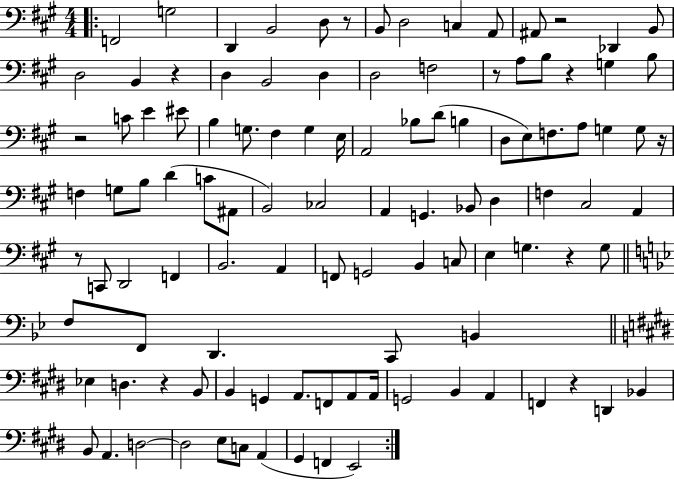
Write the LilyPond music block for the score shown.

{
  \clef bass
  \numericTimeSignature
  \time 4/4
  \key a \major
  \repeat volta 2 { \bar ".|:" f,2 g2 | d,4 b,2 d8 r8 | b,8 d2 c4 a,8 | ais,8 r2 des,4 b,8 | \break d2 b,4 r4 | d4 b,2 d4 | d2 f2 | r8 a8 b8 r4 g4 b8 | \break r2 c'8 e'4 eis'8 | b4 g8. fis4 g4 e16 | a,2 bes8 d'8( b4 | d8 e8) f8. a8 g4 g8 r16 | \break f4 g8 b8 d'4( c'8 ais,8 | b,2) ces2 | a,4 g,4. bes,8 d4 | f4 cis2 a,4 | \break r8 c,8 d,2 f,4 | b,2. a,4 | f,8 g,2 b,4 c8 | e4 g4. r4 g8 | \break \bar "||" \break \key bes \major f8 f,8 d,4. c,8 b,4 | \bar "||" \break \key e \major ees4 d4. r4 b,8 | b,4 g,4 a,8. f,8 a,8 a,16 | g,2 b,4 a,4 | f,4 r4 d,4 bes,4 | \break b,8 a,4. d2~ | d2 e8 c8 a,4( | gis,4 f,4 e,2) | }
}